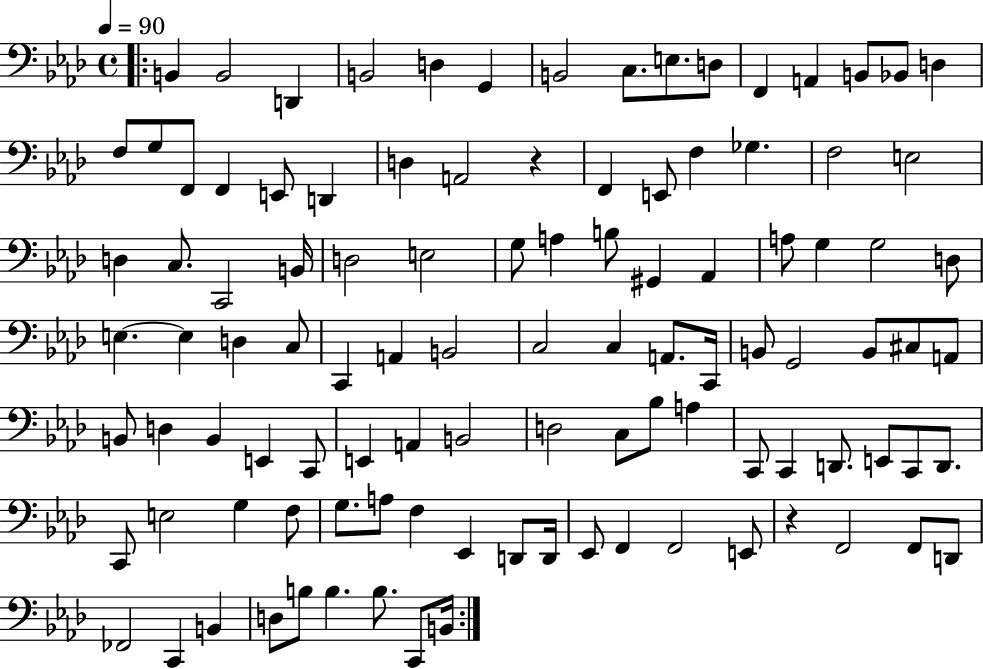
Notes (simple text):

B2/q B2/h D2/q B2/h D3/q G2/q B2/h C3/e. E3/e. D3/e F2/q A2/q B2/e Bb2/e D3/q F3/e G3/e F2/e F2/q E2/e D2/q D3/q A2/h R/q F2/q E2/e F3/q Gb3/q. F3/h E3/h D3/q C3/e. C2/h B2/s D3/h E3/h G3/e A3/q B3/e G#2/q Ab2/q A3/e G3/q G3/h D3/e E3/q. E3/q D3/q C3/e C2/q A2/q B2/h C3/h C3/q A2/e. C2/s B2/e G2/h B2/e C#3/e A2/e B2/e D3/q B2/q E2/q C2/e E2/q A2/q B2/h D3/h C3/e Bb3/e A3/q C2/e C2/q D2/e. E2/e C2/e D2/e. C2/e E3/h G3/q F3/e G3/e. A3/e F3/q Eb2/q D2/e D2/s Eb2/e F2/q F2/h E2/e R/q F2/h F2/e D2/e Fb2/h C2/q B2/q D3/e B3/e B3/q. B3/e. C2/e B2/s